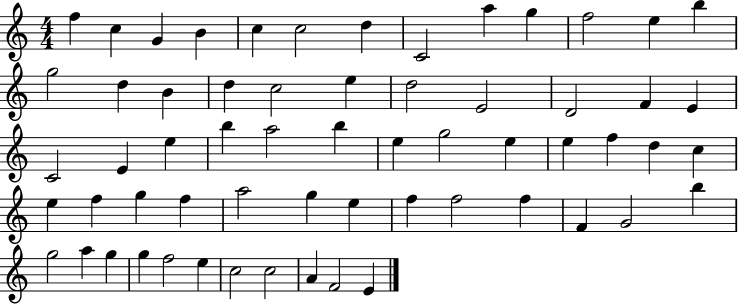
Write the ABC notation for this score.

X:1
T:
M:4/4
L:1/8
K:C
f2 c2 G2 B2 | c2 c4 d2 | C4 a2 g2 | f4 e2 b2 |
g4 d2 B2 | d2 c4 e2 | d4 E4 | D4 F2 E2 |
C4 E2 e2 | b2 a4 b2 | e2 g4 e2 | e2 f2 d2 c2 |
e2 f2 g2 f2 | a4 g2 e2 | f2 f4 f2 | F2 G4 b2 |
g4 a2 g2 | g2 f4 e2 | c4 c4 | A2 F4 E2 |]